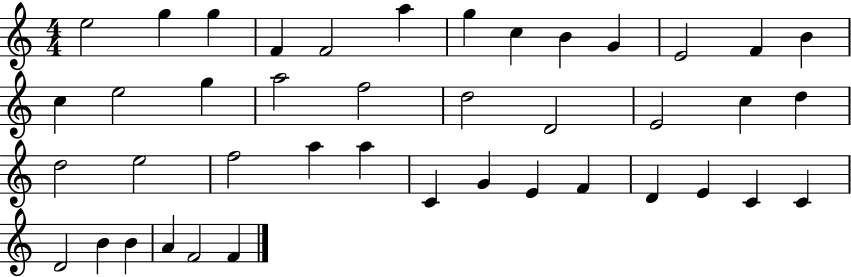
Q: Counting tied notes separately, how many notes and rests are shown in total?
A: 42